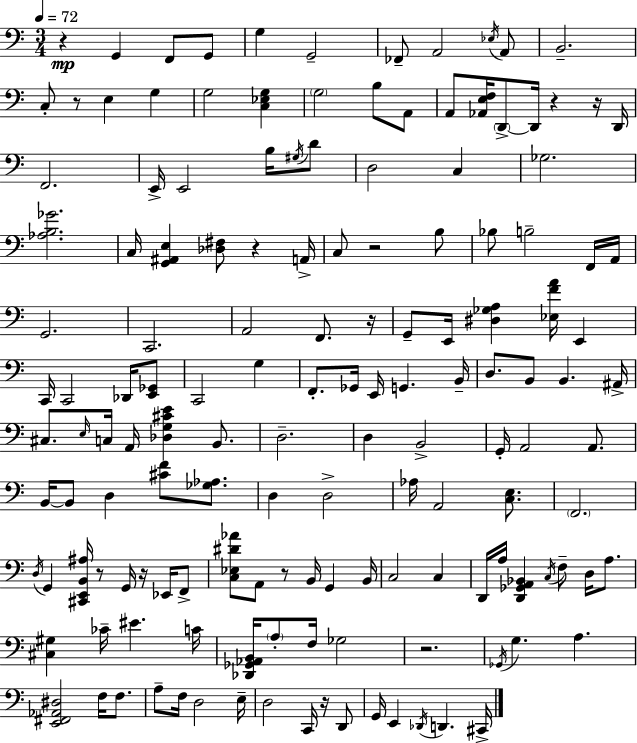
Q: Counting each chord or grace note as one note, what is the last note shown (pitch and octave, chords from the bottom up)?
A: C#2